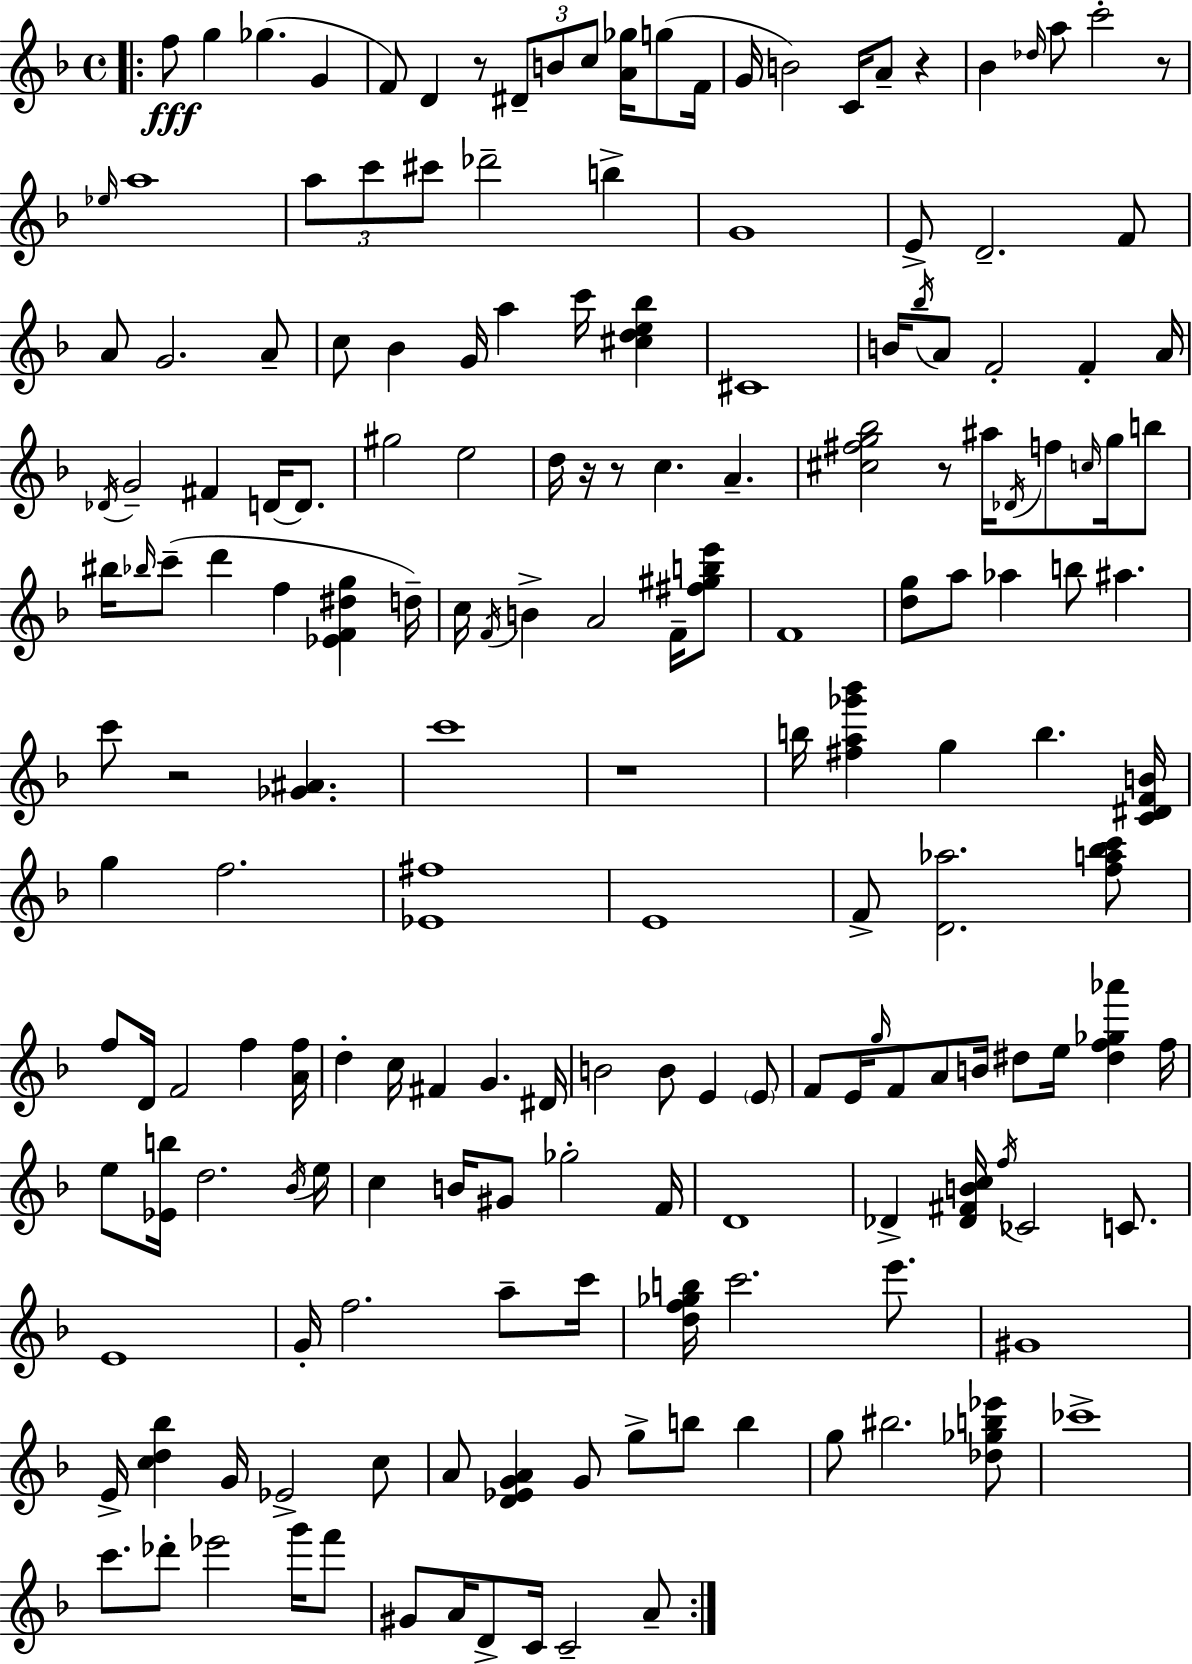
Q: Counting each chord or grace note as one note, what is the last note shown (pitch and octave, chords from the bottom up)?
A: A4